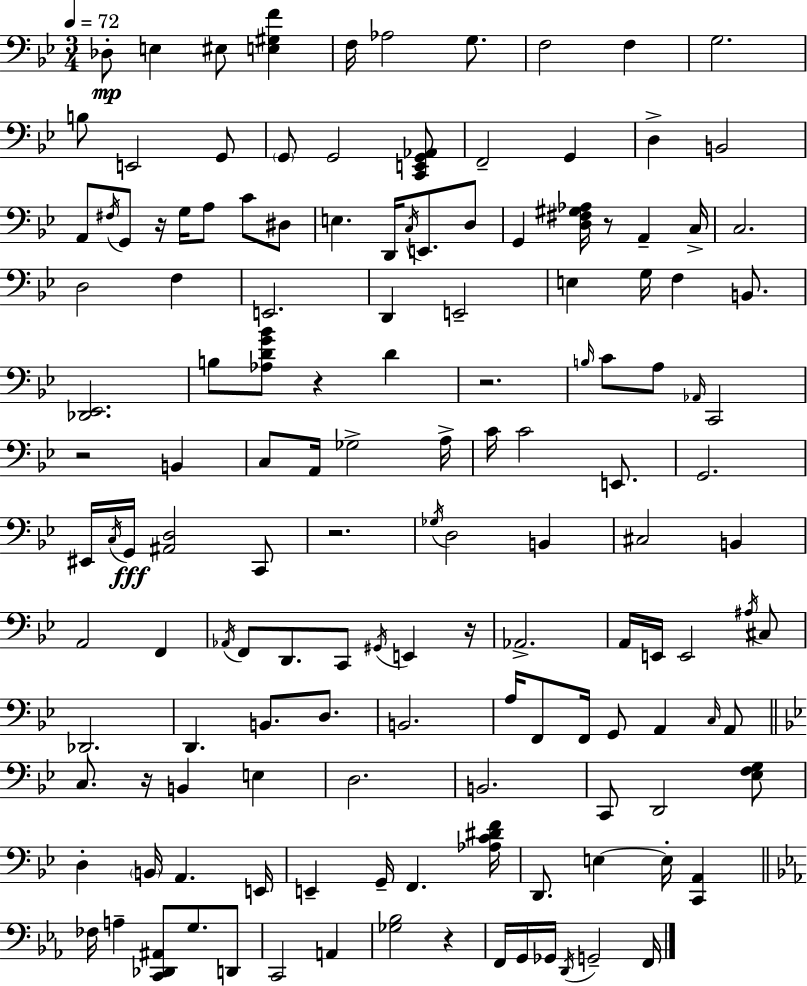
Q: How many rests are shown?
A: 9